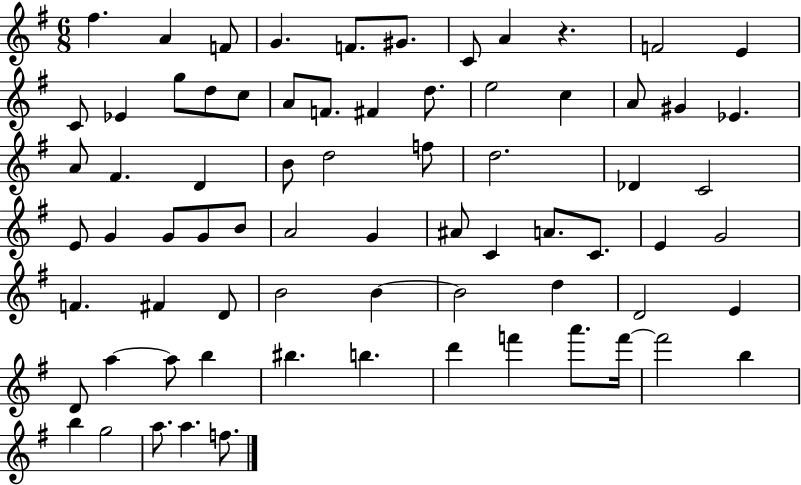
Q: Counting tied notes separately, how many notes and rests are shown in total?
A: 73